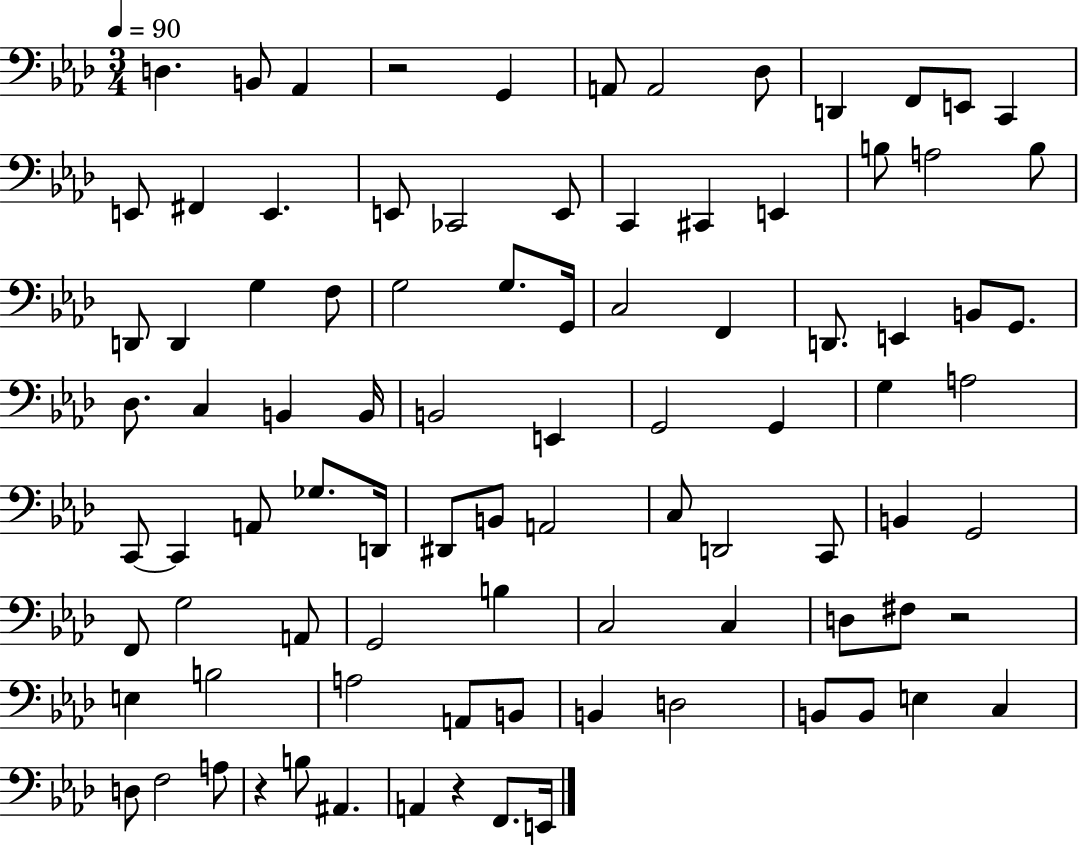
D3/q. B2/e Ab2/q R/h G2/q A2/e A2/h Db3/e D2/q F2/e E2/e C2/q E2/e F#2/q E2/q. E2/e Cb2/h E2/e C2/q C#2/q E2/q B3/e A3/h B3/e D2/e D2/q G3/q F3/e G3/h G3/e. G2/s C3/h F2/q D2/e. E2/q B2/e G2/e. Db3/e. C3/q B2/q B2/s B2/h E2/q G2/h G2/q G3/q A3/h C2/e C2/q A2/e Gb3/e. D2/s D#2/e B2/e A2/h C3/e D2/h C2/e B2/q G2/h F2/e G3/h A2/e G2/h B3/q C3/h C3/q D3/e F#3/e R/h E3/q B3/h A3/h A2/e B2/e B2/q D3/h B2/e B2/e E3/q C3/q D3/e F3/h A3/e R/q B3/e A#2/q. A2/q R/q F2/e. E2/s